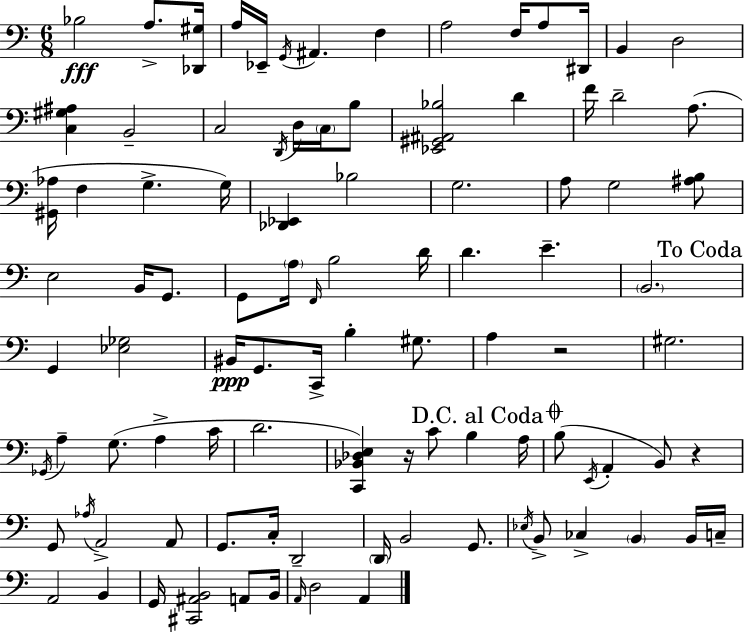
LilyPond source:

{
  \clef bass
  \numericTimeSignature
  \time 6/8
  \key c \major
  bes2\fff a8.-> <des, gis>16 | a16 ees,16-- \acciaccatura { g,16 } ais,4. f4 | a2 f16 a8 dis,16 | b,4 d2 | \break <c gis ais>4 b,2-- | c2 \acciaccatura { d,16 } d16 \parenthesize c16 b8 | <ees, gis, ais, bes>2 d'4 | f'16 d'2-- a8.( | \break <gis, aes>16 f4 g4.-> g16) | <des, ees,>4 bes2 | g2. | a8 g2 <ais b>8 | \break e2 b,16 g,8. | g,8 \parenthesize a16 \grace { f,16 } b2 d'16 | d'4. e'4.-- | \parenthesize b,2. | \break \once \override Score.RehearsalMark.break-visibility = #begin-of-line-invisible \once \override Score.RehearsalMark.self-alignment-X = #RIGHT \mark "To Coda" g,4 <ees ges>2 | bis,16\ppp g,8. c,16-> b4-. gis8. | a4 r2 | gis2. | \break \acciaccatura { ges,16 } a4-- g8.( a4-> c'16 | d'2. | <c, bes, des e>4) r16 c'8 b4 a16 | \once \override Score.RehearsalMark.break-visibility = #begin-of-line-invisible \once \override Score.RehearsalMark.self-alignment-X = #RIGHT \mark "D.C. al Coda" <>^\markup { \musicglyph "scripts.coda" } b8( \acciaccatura { e,16 } a,4-. b,8) r4 | \break g,8 \acciaccatura { aes16 } a,2-> a,8 | g,8. c16-. d,2-- | \parenthesize d,16 b,2 g,8. | \acciaccatura { ees16 } b,8-> ces4-> \parenthesize b,4 b,16 c16-- | \break a,2 b,4 | g,16 <cis, ais, b,>2 a,8 b,16 | \grace { a,16 } d2 a,4 | \bar "|."
}